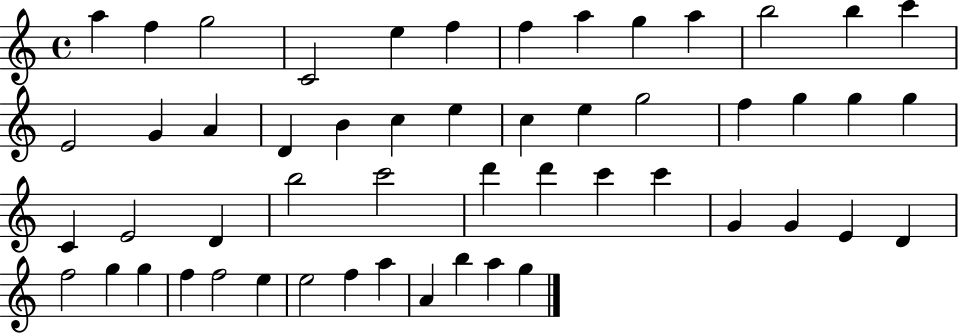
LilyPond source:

{
  \clef treble
  \time 4/4
  \defaultTimeSignature
  \key c \major
  a''4 f''4 g''2 | c'2 e''4 f''4 | f''4 a''4 g''4 a''4 | b''2 b''4 c'''4 | \break e'2 g'4 a'4 | d'4 b'4 c''4 e''4 | c''4 e''4 g''2 | f''4 g''4 g''4 g''4 | \break c'4 e'2 d'4 | b''2 c'''2 | d'''4 d'''4 c'''4 c'''4 | g'4 g'4 e'4 d'4 | \break f''2 g''4 g''4 | f''4 f''2 e''4 | e''2 f''4 a''4 | a'4 b''4 a''4 g''4 | \break \bar "|."
}